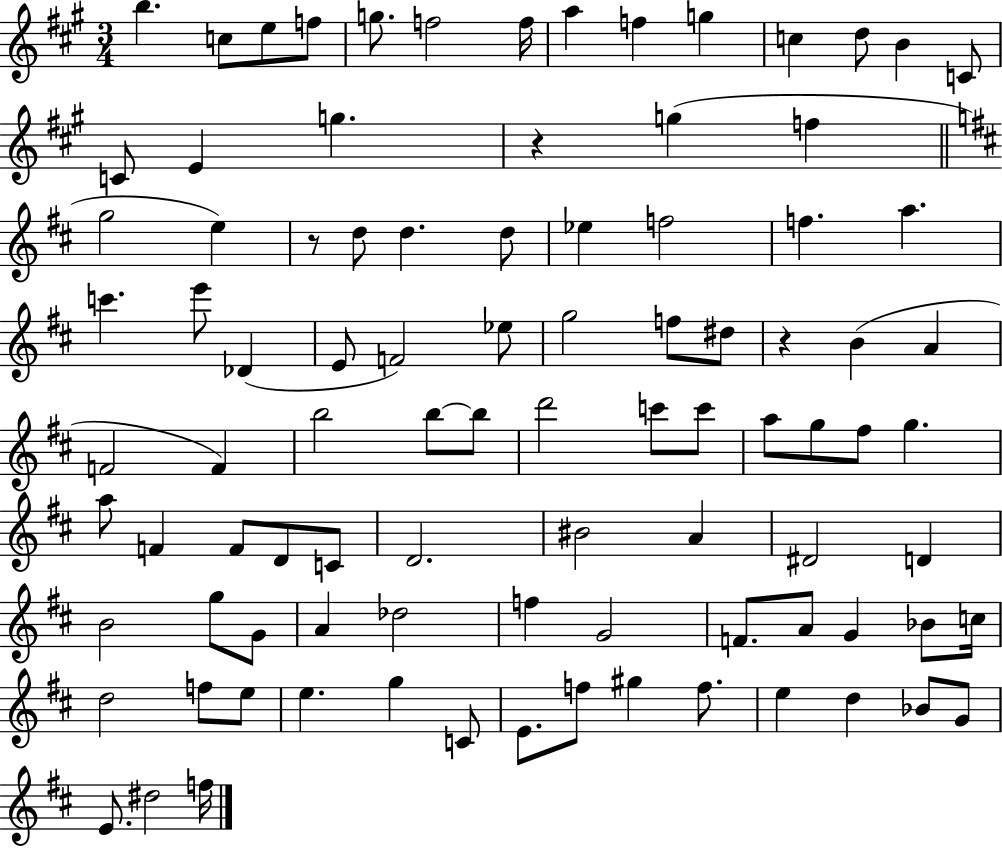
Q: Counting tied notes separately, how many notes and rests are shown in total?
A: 93